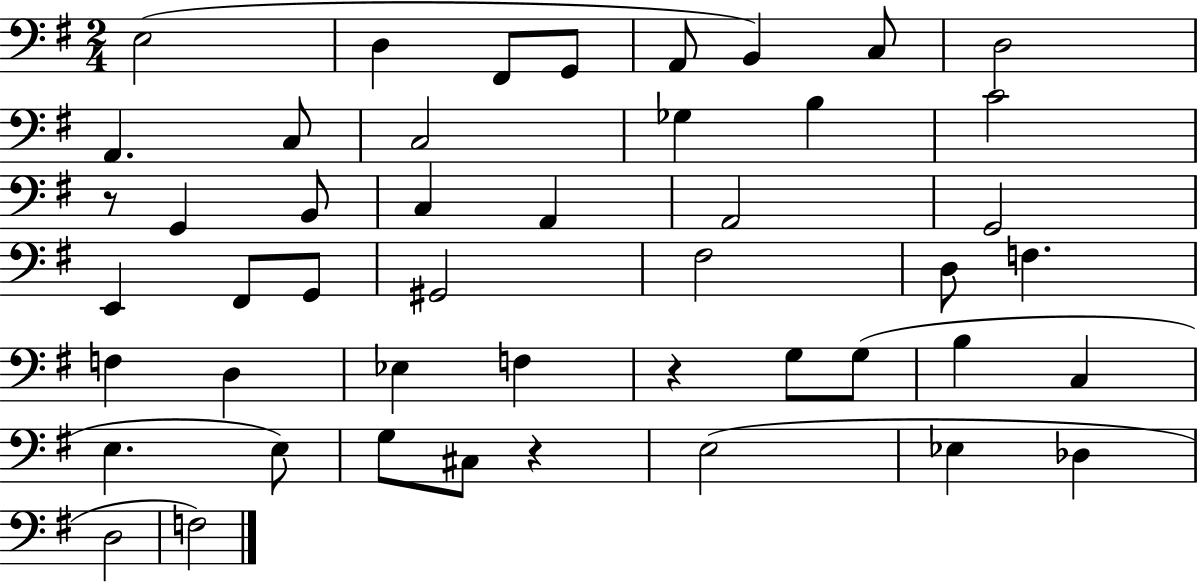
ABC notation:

X:1
T:
M:2/4
L:1/8
K:G clef=bass
(E,4 | D,2 F,, G,, | A,, B,,2) C, | D,4 |
A,,3 C, | C,4 | _G,2 B,2 | C4 |
z G,,2 B,, | C,2 A,,2 | A,,4 | G,,4 |
E,,2 F,, G,, | ^G,,4 | F,4 | D, =F,3 |
=F,2 D,2 | _E,2 =F,2 | z2 G, (G, | B,2 C,2 |
E,3 E,) | G, ^C, z2 | (E,4 | _E,2 _D,2 |
D,4 | =F,4) |]